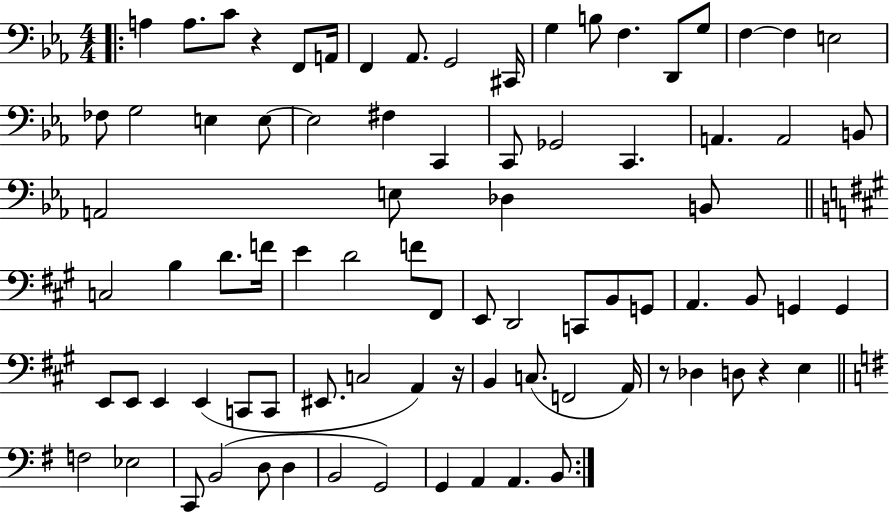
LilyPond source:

{
  \clef bass
  \numericTimeSignature
  \time 4/4
  \key ees \major
  \repeat volta 2 { \bar ".|:" a4 a8. c'8 r4 f,8 a,16 | f,4 aes,8. g,2 cis,16 | g4 b8 f4. d,8 g8 | f4~ f4 e2 | \break fes8 g2 e4 e8~ | e2 fis4 c,4 | c,8 ges,2 c,4. | a,4. a,2 b,8 | \break a,2 e8 des4 b,8 | \bar "||" \break \key a \major c2 b4 d'8. f'16 | e'4 d'2 f'8 fis,8 | e,8 d,2 c,8 b,8 g,8 | a,4. b,8 g,4 g,4 | \break e,8 e,8 e,4 e,4( c,8 c,8 | eis,8. c2 a,4) r16 | b,4 c8.( f,2 a,16) | r8 des4 d8 r4 e4 | \break \bar "||" \break \key g \major f2 ees2 | c,8 b,2( d8 d4 | b,2 g,2) | g,4 a,4 a,4. b,8 | \break }
}